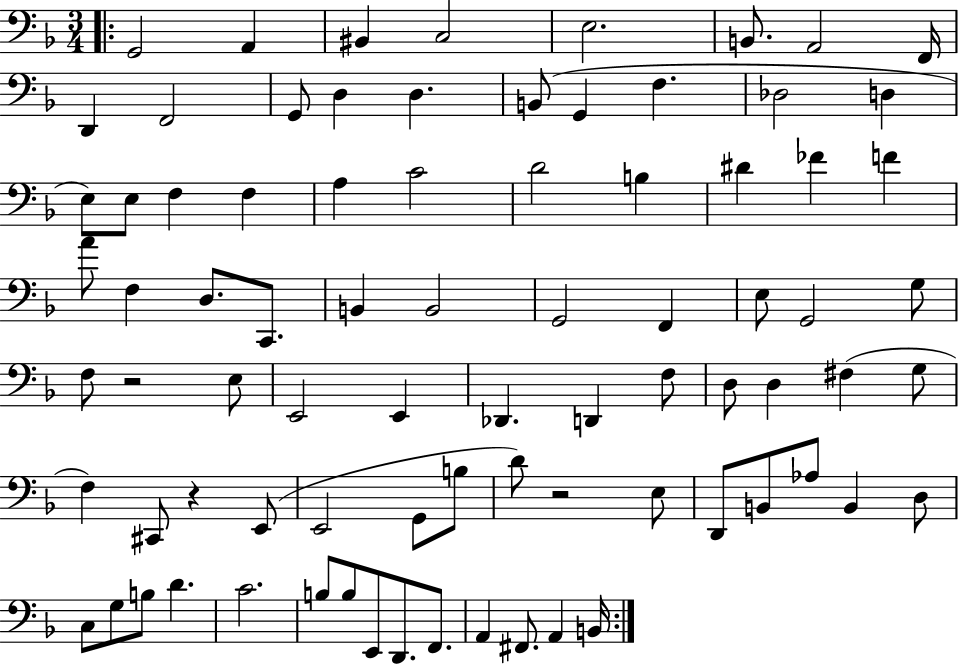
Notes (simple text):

G2/h A2/q B#2/q C3/h E3/h. B2/e. A2/h F2/s D2/q F2/h G2/e D3/q D3/q. B2/e G2/q F3/q. Db3/h D3/q E3/e E3/e F3/q F3/q A3/q C4/h D4/h B3/q D#4/q Fb4/q F4/q A4/e F3/q D3/e. C2/e. B2/q B2/h G2/h F2/q E3/e G2/h G3/e F3/e R/h E3/e E2/h E2/q Db2/q. D2/q F3/e D3/e D3/q F#3/q G3/e F3/q C#2/e R/q E2/e E2/h G2/e B3/e D4/e R/h E3/e D2/e B2/e Ab3/e B2/q D3/e C3/e G3/e B3/e D4/q. C4/h. B3/e B3/e E2/e D2/e. F2/e. A2/q F#2/e. A2/q B2/s